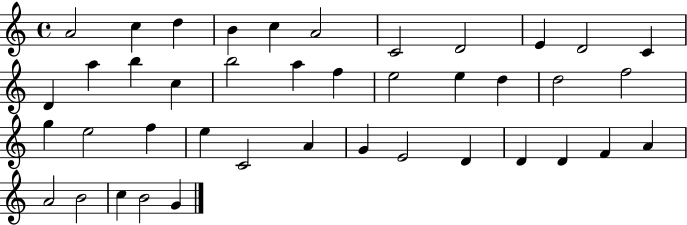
A4/h C5/q D5/q B4/q C5/q A4/h C4/h D4/h E4/q D4/h C4/q D4/q A5/q B5/q C5/q B5/h A5/q F5/q E5/h E5/q D5/q D5/h F5/h G5/q E5/h F5/q E5/q C4/h A4/q G4/q E4/h D4/q D4/q D4/q F4/q A4/q A4/h B4/h C5/q B4/h G4/q